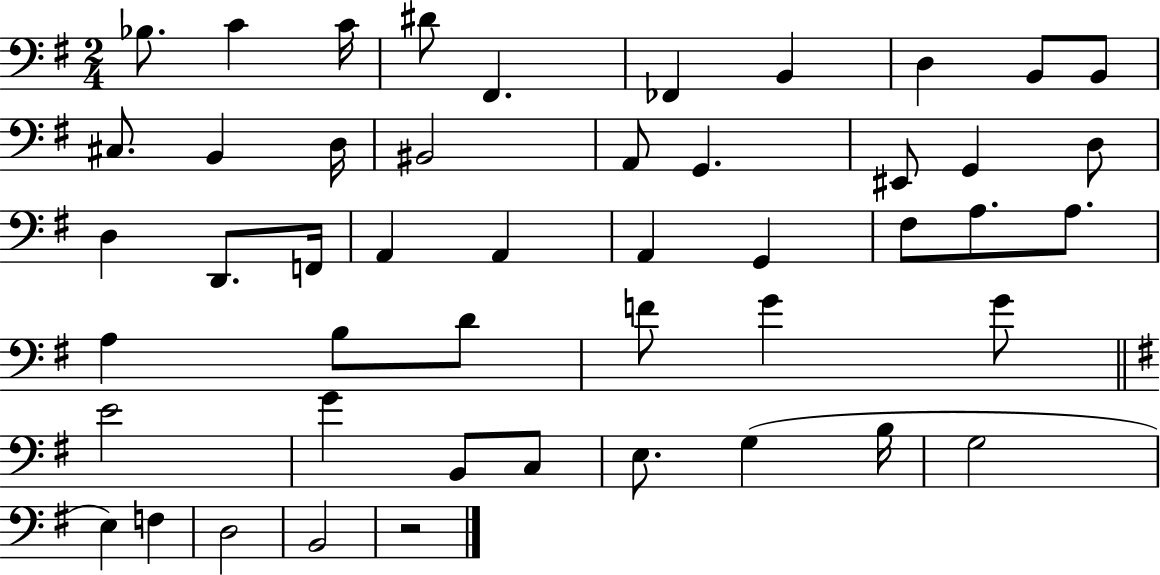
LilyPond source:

{
  \clef bass
  \numericTimeSignature
  \time 2/4
  \key g \major
  bes8. c'4 c'16 | dis'8 fis,4. | fes,4 b,4 | d4 b,8 b,8 | \break cis8. b,4 d16 | bis,2 | a,8 g,4. | eis,8 g,4 d8 | \break d4 d,8. f,16 | a,4 a,4 | a,4 g,4 | fis8 a8. a8. | \break a4 b8 d'8 | f'8 g'4 g'8 | \bar "||" \break \key e \minor e'2 | g'4 b,8 c8 | e8. g4( b16 | g2 | \break e4) f4 | d2 | b,2 | r2 | \break \bar "|."
}